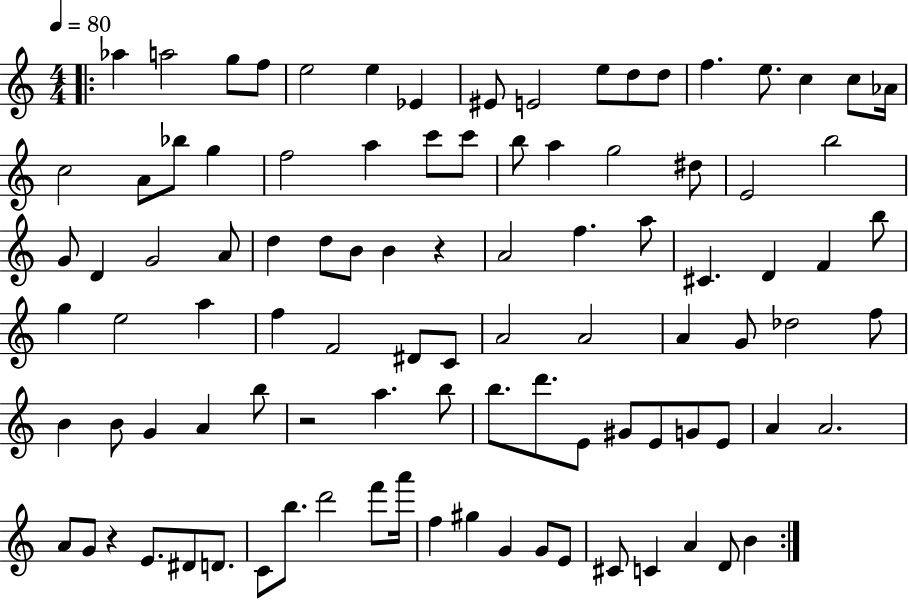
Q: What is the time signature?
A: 4/4